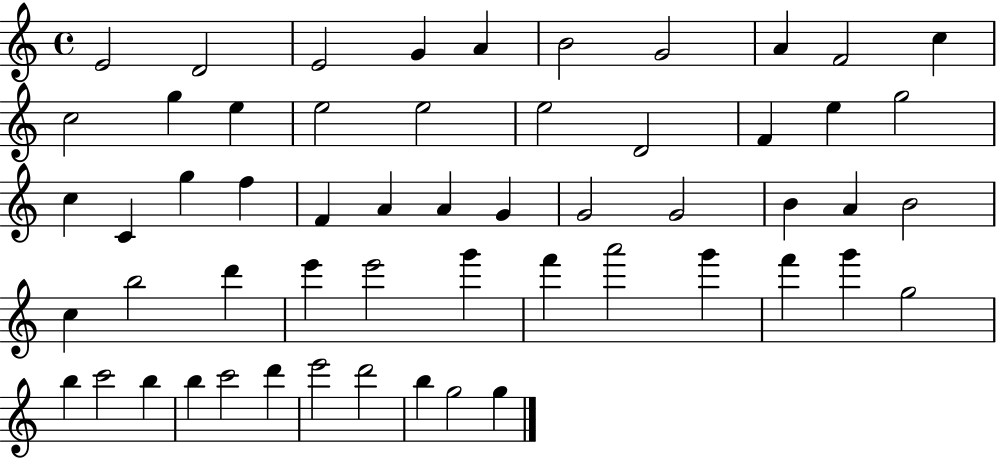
X:1
T:
M:C
L:1/8
K:C
E4 D4 | E4 G2 A2 | B4 G4 | A2 F4 c2 |
c4 g2 e2 | e4 e4 | e4 D4 | F2 e2 g4 |
c2 C2 g2 f2 | F2 A2 A2 G2 | G4 G4 | B2 A2 B4 |
c2 b4 d'2 | e'2 e'4 g'2 | f'2 a'4 g'2 | f'2 g'2 g4 |
b2 c'4 b2 | b2 c'4 d'2 | e'4 d'4 | b2 g4 g2 |]